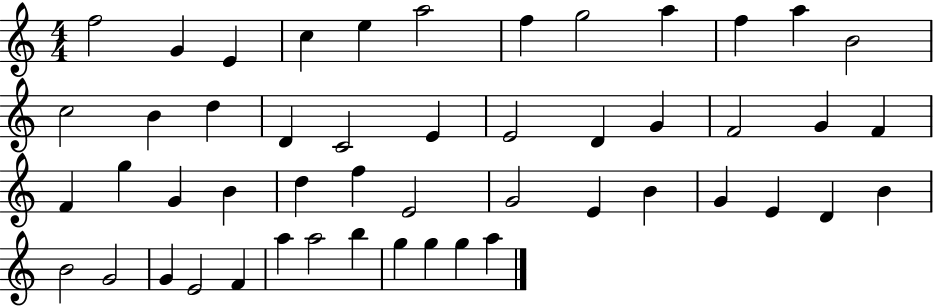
F5/h G4/q E4/q C5/q E5/q A5/h F5/q G5/h A5/q F5/q A5/q B4/h C5/h B4/q D5/q D4/q C4/h E4/q E4/h D4/q G4/q F4/h G4/q F4/q F4/q G5/q G4/q B4/q D5/q F5/q E4/h G4/h E4/q B4/q G4/q E4/q D4/q B4/q B4/h G4/h G4/q E4/h F4/q A5/q A5/h B5/q G5/q G5/q G5/q A5/q